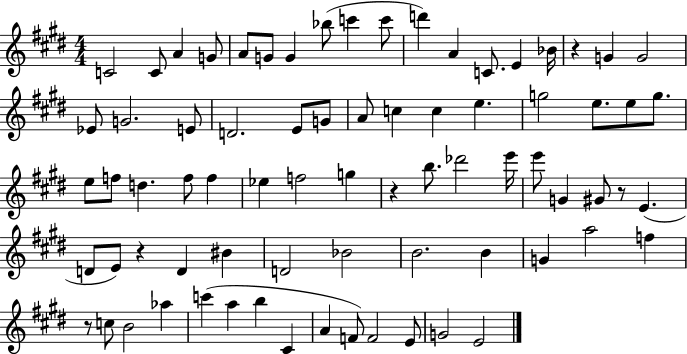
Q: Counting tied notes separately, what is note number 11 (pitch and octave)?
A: D6